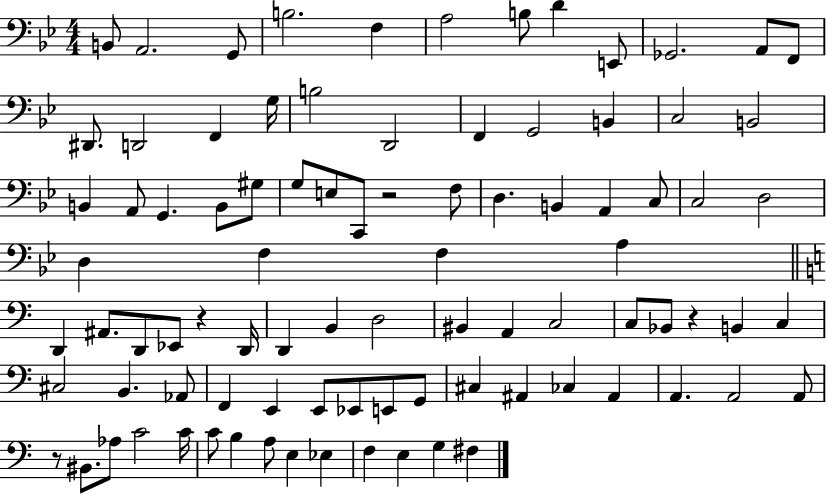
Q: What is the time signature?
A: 4/4